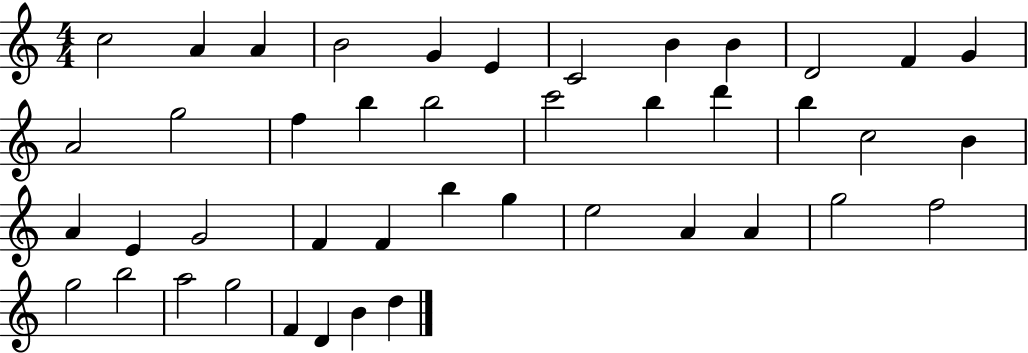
C5/h A4/q A4/q B4/h G4/q E4/q C4/h B4/q B4/q D4/h F4/q G4/q A4/h G5/h F5/q B5/q B5/h C6/h B5/q D6/q B5/q C5/h B4/q A4/q E4/q G4/h F4/q F4/q B5/q G5/q E5/h A4/q A4/q G5/h F5/h G5/h B5/h A5/h G5/h F4/q D4/q B4/q D5/q